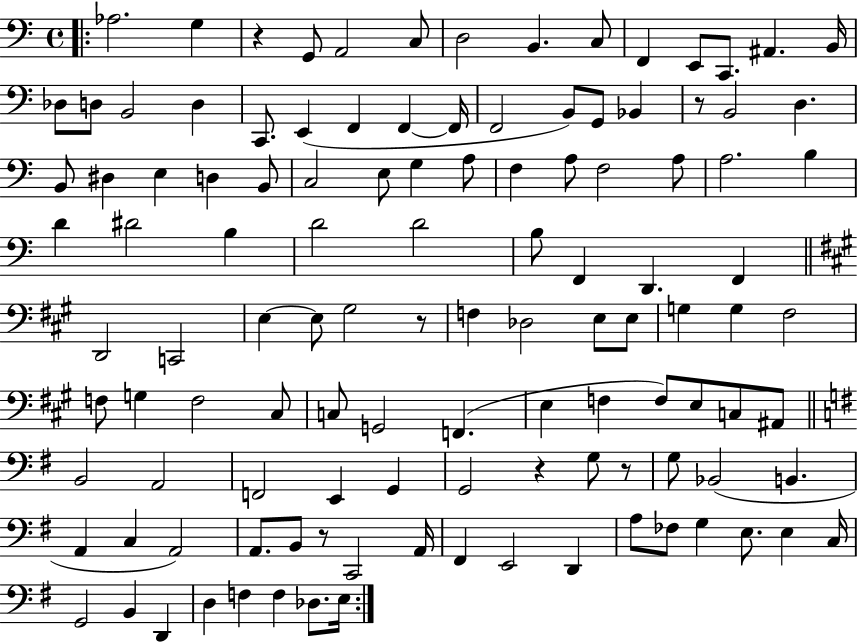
{
  \clef bass
  \time 4/4
  \defaultTimeSignature
  \key c \major
  \repeat volta 2 { \bar ".|:" aes2. g4 | r4 g,8 a,2 c8 | d2 b,4. c8 | f,4 e,8 c,8. ais,4. b,16 | \break des8 d8 b,2 d4 | c,8. e,4( f,4 f,4~ f,16 | f,2 b,8) g,8 bes,4 | r8 b,2 d4. | \break b,8 dis4 e4 d4 b,8 | c2 e8 g4 a8 | f4 a8 f2 a8 | a2. b4 | \break d'4 dis'2 b4 | d'2 d'2 | b8 f,4 d,4. f,4 | \bar "||" \break \key a \major d,2 c,2 | e4~ e8 gis2 r8 | f4 des2 e8 e8 | g4 g4 fis2 | \break f8 g4 f2 cis8 | c8 g,2 f,4.( | e4 f4 f8) e8 c8 ais,8 | \bar "||" \break \key e \minor b,2 a,2 | f,2 e,4 g,4 | g,2 r4 g8 r8 | g8 bes,2( b,4. | \break a,4 c4 a,2) | a,8. b,8 r8 c,2 a,16 | fis,4 e,2 d,4 | a8 fes8 g4 e8. e4 c16 | \break g,2 b,4 d,4 | d4 f4 f4 des8. e16 | }
}